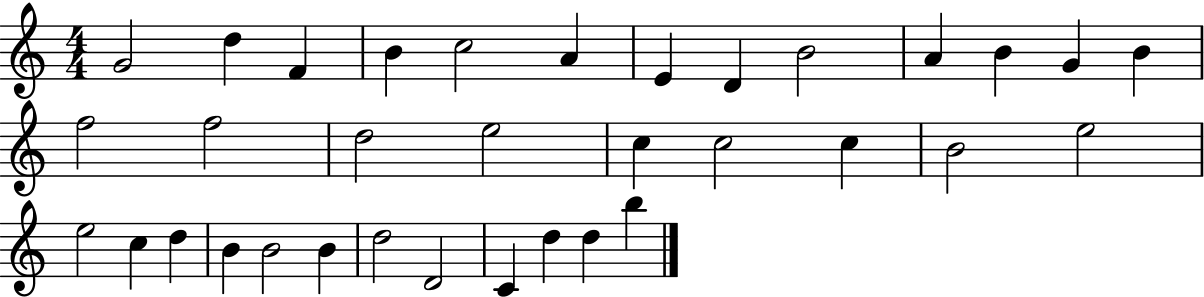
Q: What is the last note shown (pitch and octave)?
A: B5